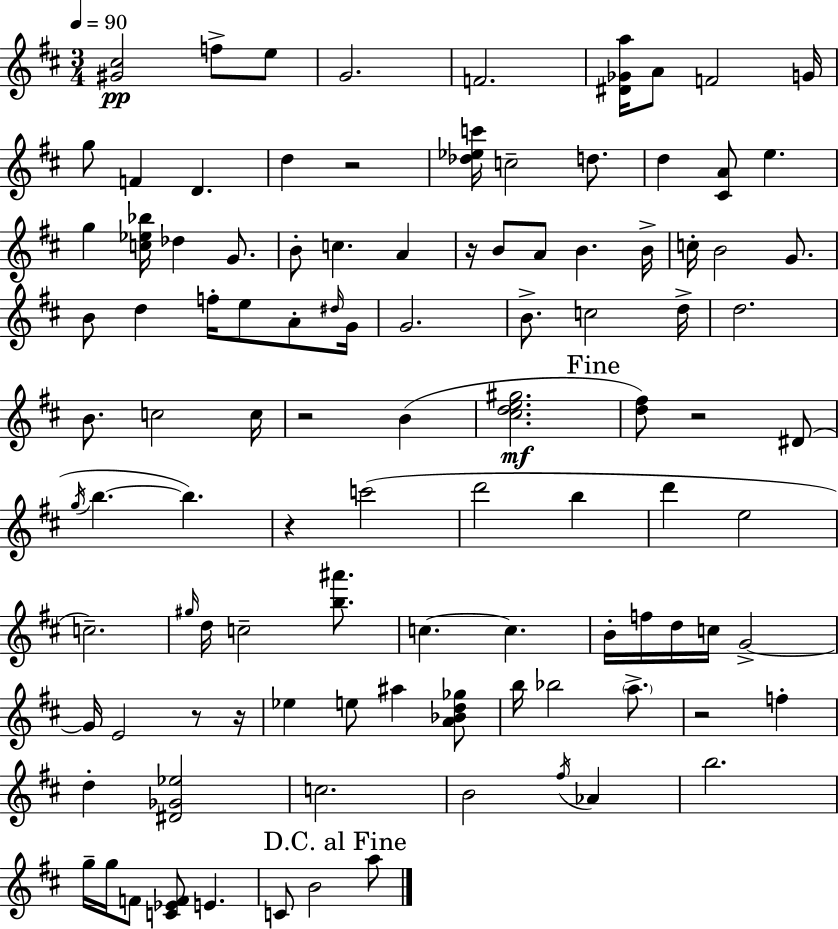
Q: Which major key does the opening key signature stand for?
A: D major